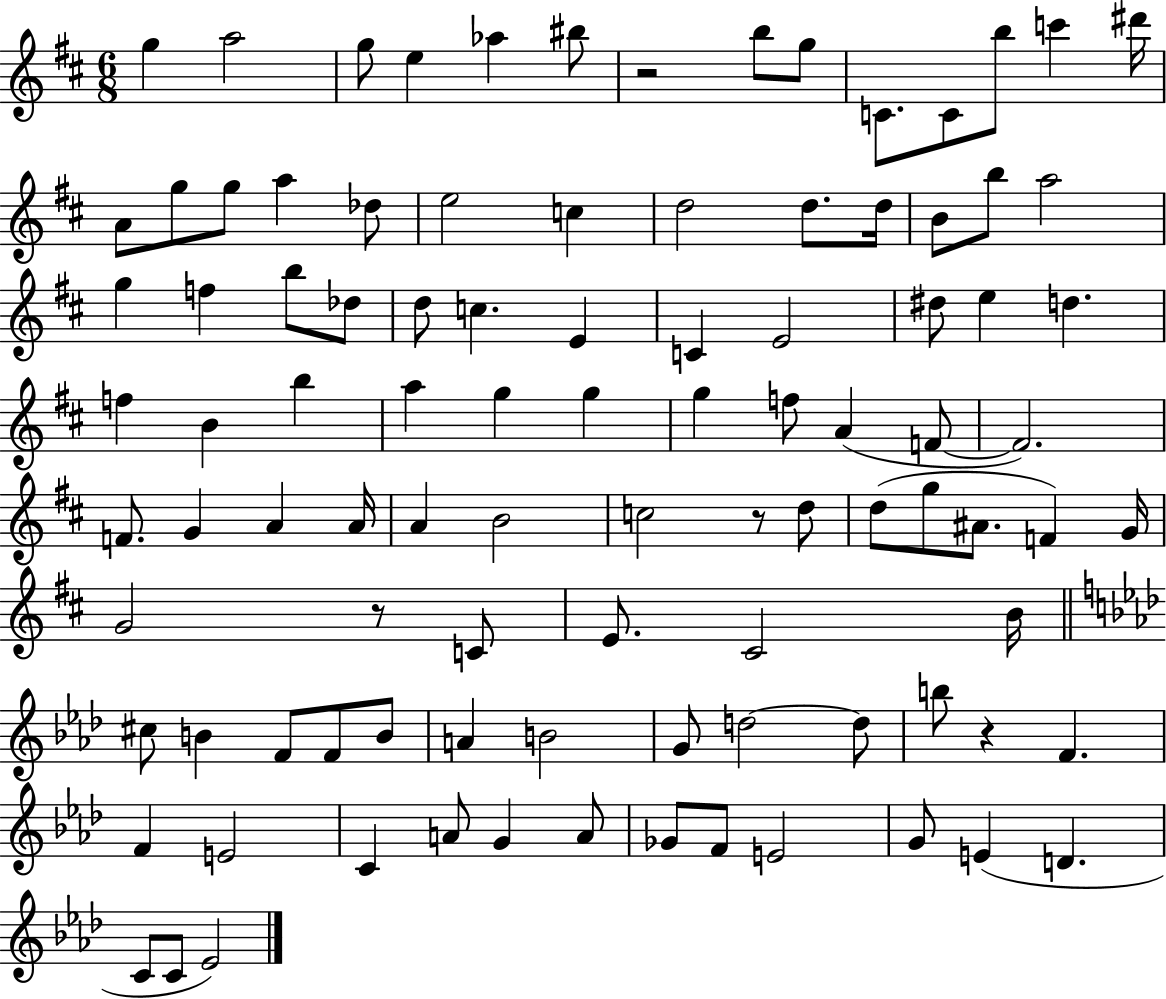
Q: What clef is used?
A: treble